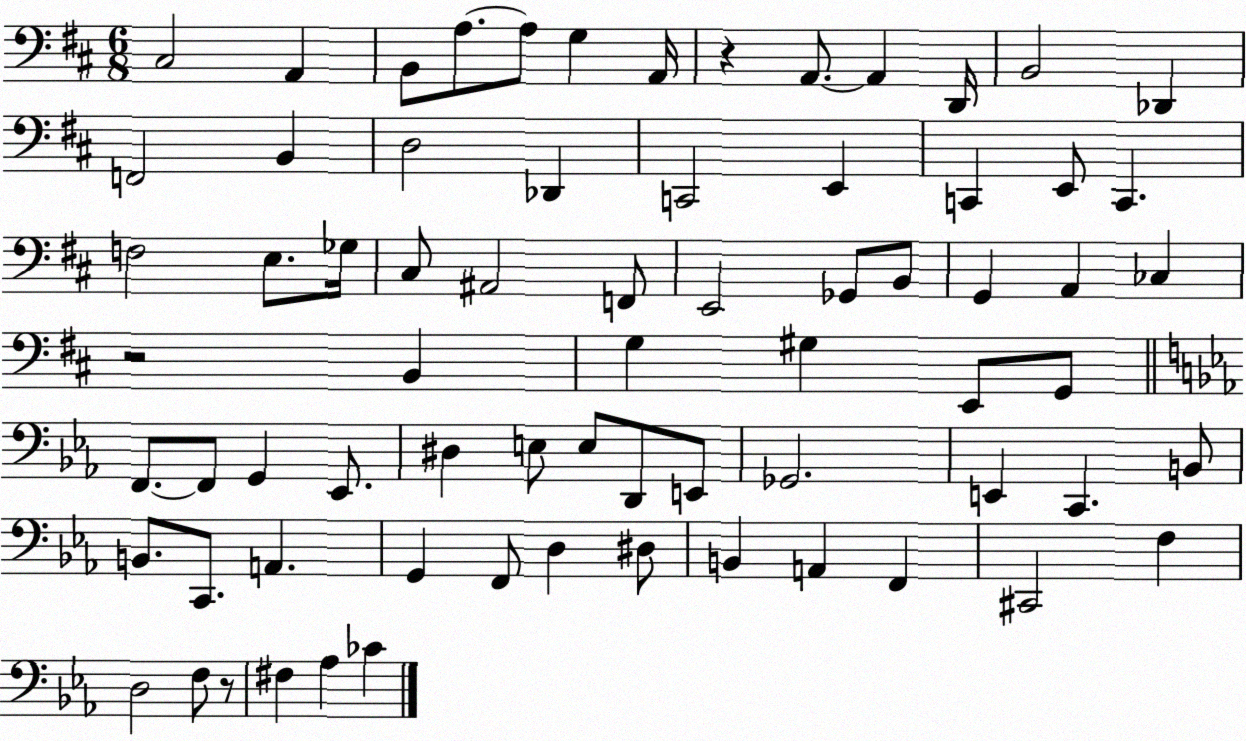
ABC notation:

X:1
T:
M:6/8
L:1/8
K:D clef=bass
C,4 A,,2 | B,, A,3/2- A, G,2 A,,/2 | z2 A,,3/2- A,,2 D,,/2 | B,,4 _D,,2 |
=F,,4 B,,2 | D,4 _D,,2 | =C,,4 E,,2 | =C,,2 E,, =C,,3 |
=F,4 E,3/2 _G,/2 | C, ^A,,4 =F,, | E,,4 _G,, B,, | G,,2 A,,2 _C,2 |
z4 B,,2 | G,2 ^G,2 E,, =G,, ||
K:Eb clef=bass
F,,3/2- F,, G,,2 E,,3/2 | ^D,2 =E, =E, =D,, =E,, | _G,,6 | =E,,2 C,,3 =B,, |
=B,,3/2 C,,3/2 =A,,3 | G,,2 F,, D,2 ^D, | =B,,2 =A,,2 F,,2 | ^C,,4 F,2 |
D,4 F, z | ^F,2 A,2 _C2 |]